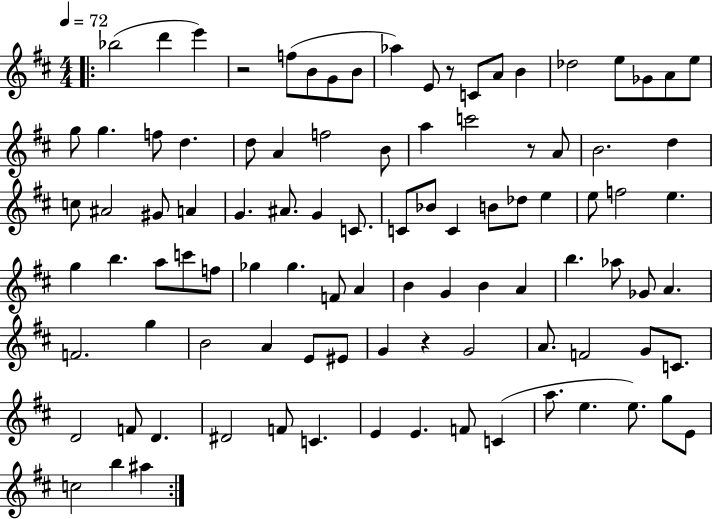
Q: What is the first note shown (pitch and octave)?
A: Bb5